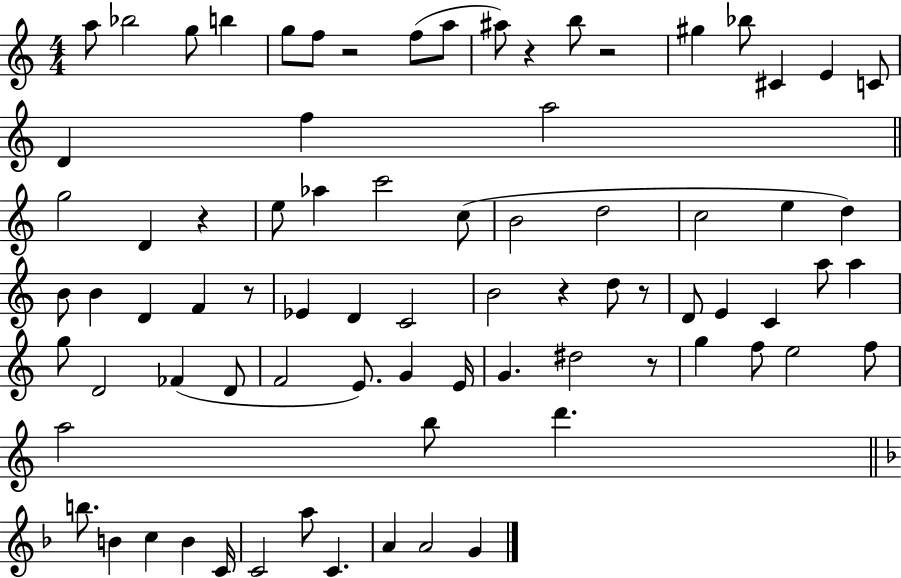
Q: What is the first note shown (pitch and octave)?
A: A5